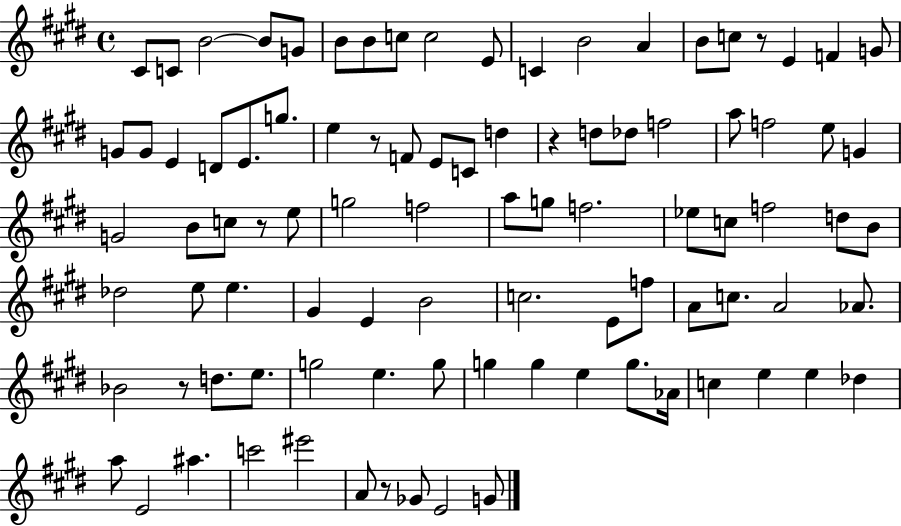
{
  \clef treble
  \time 4/4
  \defaultTimeSignature
  \key e \major
  cis'8 c'8 b'2~ b'8 g'8 | b'8 b'8 c''8 c''2 e'8 | c'4 b'2 a'4 | b'8 c''8 r8 e'4 f'4 g'8 | \break g'8 g'8 e'4 d'8 e'8. g''8. | e''4 r8 f'8 e'8 c'8 d''4 | r4 d''8 des''8 f''2 | a''8 f''2 e''8 g'4 | \break g'2 b'8 c''8 r8 e''8 | g''2 f''2 | a''8 g''8 f''2. | ees''8 c''8 f''2 d''8 b'8 | \break des''2 e''8 e''4. | gis'4 e'4 b'2 | c''2. e'8 f''8 | a'8 c''8. a'2 aes'8. | \break bes'2 r8 d''8. e''8. | g''2 e''4. g''8 | g''4 g''4 e''4 g''8. aes'16 | c''4 e''4 e''4 des''4 | \break a''8 e'2 ais''4. | c'''2 eis'''2 | a'8 r8 ges'8 e'2 g'8 | \bar "|."
}